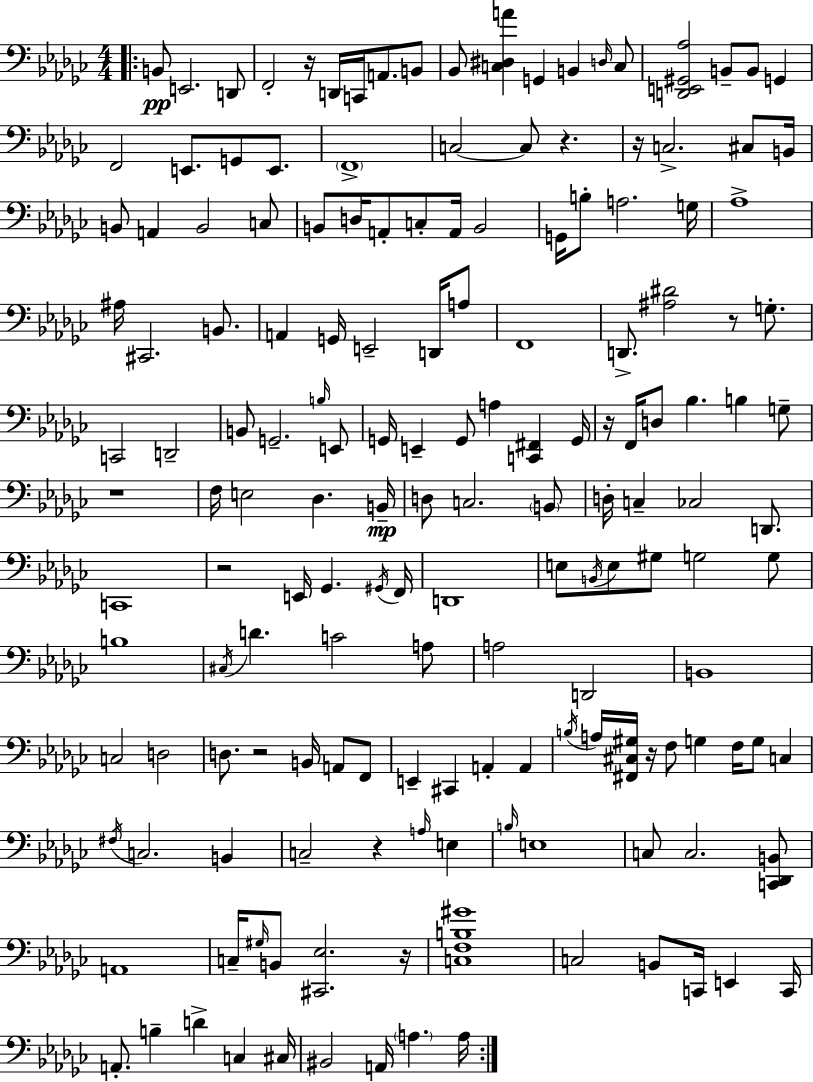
X:1
T:
M:4/4
L:1/8
K:Ebm clef=bass
|: !pp!=B,, =E,,6 =D,, | .F,,4 z/2 =D,,/2 =C,,/2 =A,,3/2 =B,, | B,, [=C,^D,=A]2 =G,,2 =B,,2 {=D,/2} =C, | [=D,,=E,,^G,,A,]4 !tenuto!=B,, =B,, =G,,2 |
F,,4 =E,,3/2 =G,, =E,,3/2 | !accent!F,,8 | =C,4- =C, z3 | z/2 !accent!=C,6 ^C, =B,,/2 |
=B,, =A,,2 =B,,4 =C, | =B,, =D,/2 .=A,, .=C, =A,,/2 =B,,4 | =G,,/2 .=B, =A,6 =G,/2 | !accent!A,8 |
^A,/2 ^C,,6 =B,,3/2 | =A,,2 =G,,/2 !tenuto!=E,,4 =D,,/2 =A, | F,,8 | !accent!=D,,3/2 [^A,^D]4 z .=G,3/2 |
=C,,4 !tenuto!=D,,4 | =B,, !tenuto!=G,,6 {=B,/2} =E,, | =G,,/2 !tenuto!=E,,2 =G,, =A,2 [=C,,^F,,]2 =G,,/2 | z/2 F,,/2 =D, B,3 =B,2 !tenuto!=G, |
z8 | F,/2 =E,4 D,3 !mp!!tenuto!=B,,/2 | =D, =C,6 =B,, | .=D,/2 !tenuto!=C,2 _C,4 =D,,3/2 |
=C,,8 | z4 =E,,/2 G,,3 {/^G,,/2} F,,/2 | =D,,8 | =E, {/=B,,/2} =E, ^G, =G,4 =G, |
=B,8 | {/^C,/2} =D3 =C4 =A, | =A,4 =D,,4 | =B,,8 |
=C,4 =D,4 | =D,3/2 z4 =B,,/2 =A,, F,, | !tenuto!=E,,2 ^C,,2 .=A,,2 =A,,2 | {/=B,/2} =A,/2 [^F,,^C,^G,]/2 z/2 =F, =G,2 =F,/2 =G, =C,2 |
{/^F,/2} =C,6 =B,,2 | !tenuto!=C,4 z2 {=A,/2} =E,2 | {=B,/2} =E,8 | =C, =C,6 [=C,,D,,=B,,] |
=A,,8 | !tenuto!=C,/2 {^G,/2} =B,, [^C,,E,]6 z/2 | [=C,F,=B,^G]8 | =C,4 =B,, =C,,/2 =E,,2 =C,,/2 |
.=A,,3/2 !tenuto!=B,2 !accent!=D2 =C,2 ^C,/2 | ^B,,4 =A,,/2 =A,3 =A,/2 :|